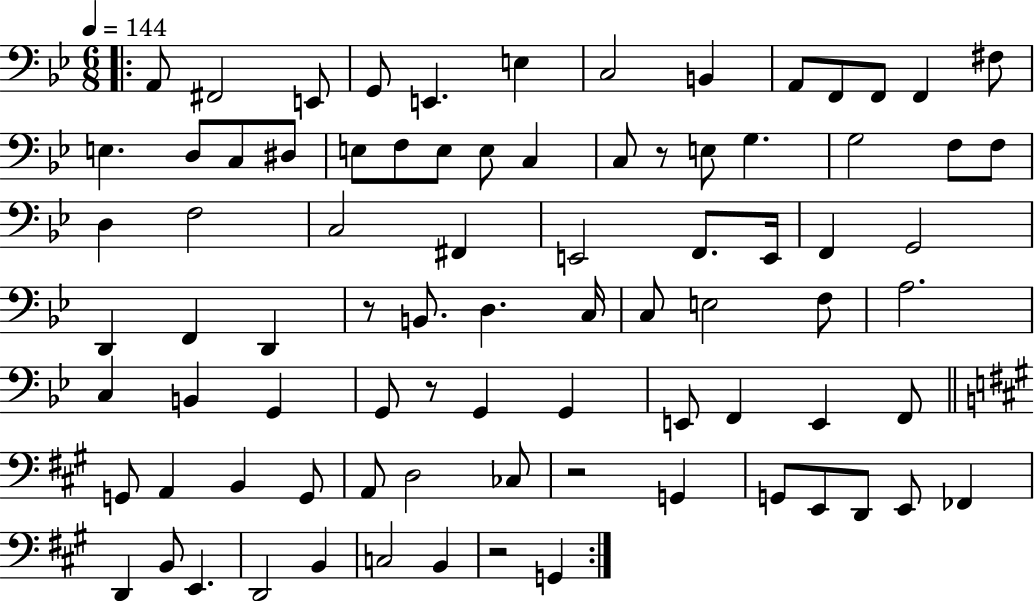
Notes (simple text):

A2/e F#2/h E2/e G2/e E2/q. E3/q C3/h B2/q A2/e F2/e F2/e F2/q F#3/e E3/q. D3/e C3/e D#3/e E3/e F3/e E3/e E3/e C3/q C3/e R/e E3/e G3/q. G3/h F3/e F3/e D3/q F3/h C3/h F#2/q E2/h F2/e. E2/s F2/q G2/h D2/q F2/q D2/q R/e B2/e. D3/q. C3/s C3/e E3/h F3/e A3/h. C3/q B2/q G2/q G2/e R/e G2/q G2/q E2/e F2/q E2/q F2/e G2/e A2/q B2/q G2/e A2/e D3/h Cb3/e R/h G2/q G2/e E2/e D2/e E2/e Fb2/q D2/q B2/e E2/q. D2/h B2/q C3/h B2/q R/h G2/q